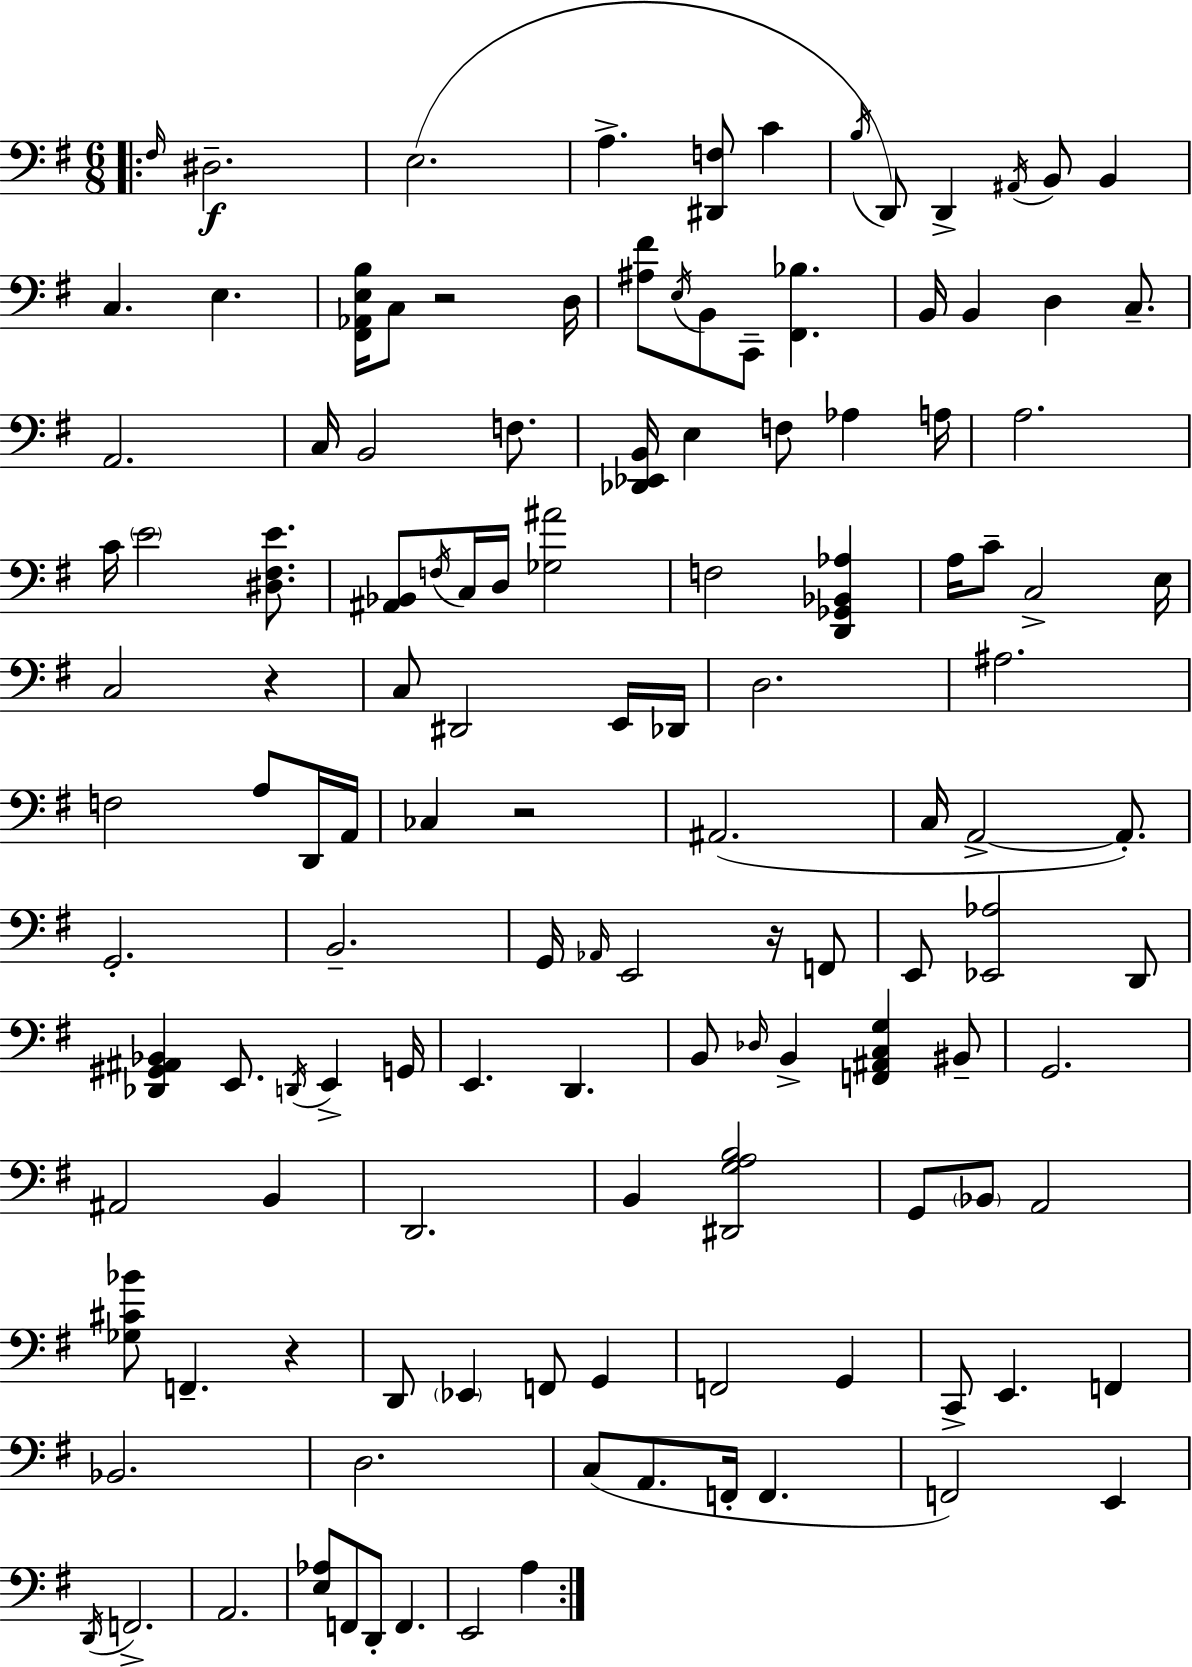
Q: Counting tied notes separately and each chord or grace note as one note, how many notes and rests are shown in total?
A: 129